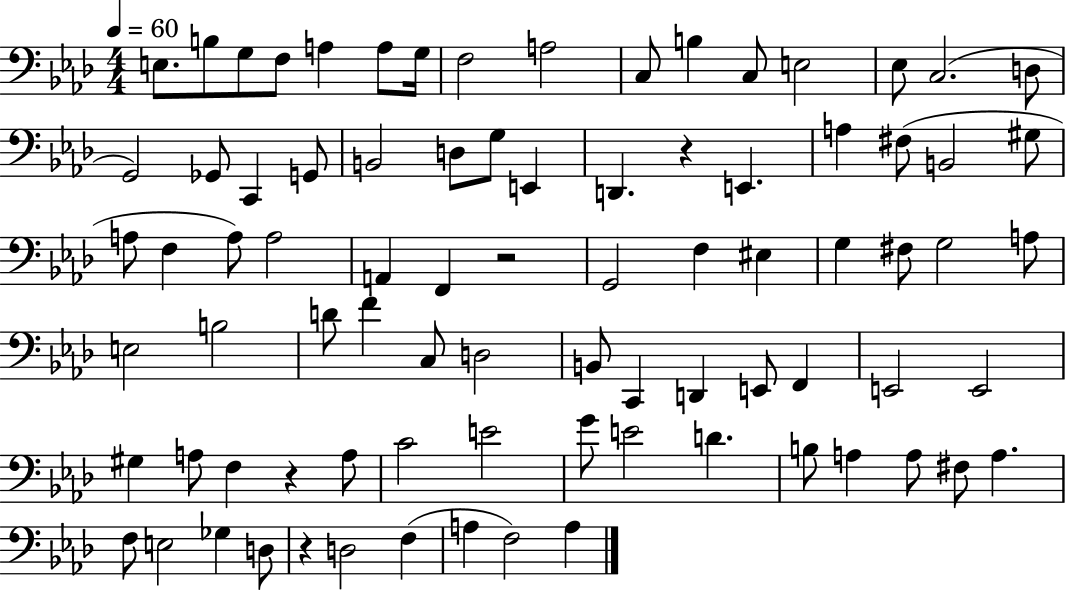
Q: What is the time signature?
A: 4/4